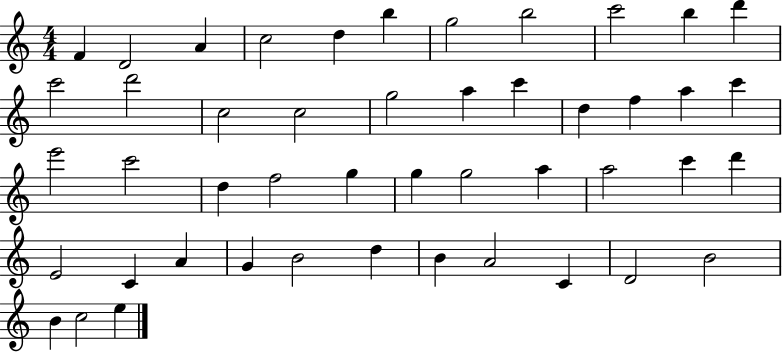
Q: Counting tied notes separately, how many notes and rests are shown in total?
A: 47